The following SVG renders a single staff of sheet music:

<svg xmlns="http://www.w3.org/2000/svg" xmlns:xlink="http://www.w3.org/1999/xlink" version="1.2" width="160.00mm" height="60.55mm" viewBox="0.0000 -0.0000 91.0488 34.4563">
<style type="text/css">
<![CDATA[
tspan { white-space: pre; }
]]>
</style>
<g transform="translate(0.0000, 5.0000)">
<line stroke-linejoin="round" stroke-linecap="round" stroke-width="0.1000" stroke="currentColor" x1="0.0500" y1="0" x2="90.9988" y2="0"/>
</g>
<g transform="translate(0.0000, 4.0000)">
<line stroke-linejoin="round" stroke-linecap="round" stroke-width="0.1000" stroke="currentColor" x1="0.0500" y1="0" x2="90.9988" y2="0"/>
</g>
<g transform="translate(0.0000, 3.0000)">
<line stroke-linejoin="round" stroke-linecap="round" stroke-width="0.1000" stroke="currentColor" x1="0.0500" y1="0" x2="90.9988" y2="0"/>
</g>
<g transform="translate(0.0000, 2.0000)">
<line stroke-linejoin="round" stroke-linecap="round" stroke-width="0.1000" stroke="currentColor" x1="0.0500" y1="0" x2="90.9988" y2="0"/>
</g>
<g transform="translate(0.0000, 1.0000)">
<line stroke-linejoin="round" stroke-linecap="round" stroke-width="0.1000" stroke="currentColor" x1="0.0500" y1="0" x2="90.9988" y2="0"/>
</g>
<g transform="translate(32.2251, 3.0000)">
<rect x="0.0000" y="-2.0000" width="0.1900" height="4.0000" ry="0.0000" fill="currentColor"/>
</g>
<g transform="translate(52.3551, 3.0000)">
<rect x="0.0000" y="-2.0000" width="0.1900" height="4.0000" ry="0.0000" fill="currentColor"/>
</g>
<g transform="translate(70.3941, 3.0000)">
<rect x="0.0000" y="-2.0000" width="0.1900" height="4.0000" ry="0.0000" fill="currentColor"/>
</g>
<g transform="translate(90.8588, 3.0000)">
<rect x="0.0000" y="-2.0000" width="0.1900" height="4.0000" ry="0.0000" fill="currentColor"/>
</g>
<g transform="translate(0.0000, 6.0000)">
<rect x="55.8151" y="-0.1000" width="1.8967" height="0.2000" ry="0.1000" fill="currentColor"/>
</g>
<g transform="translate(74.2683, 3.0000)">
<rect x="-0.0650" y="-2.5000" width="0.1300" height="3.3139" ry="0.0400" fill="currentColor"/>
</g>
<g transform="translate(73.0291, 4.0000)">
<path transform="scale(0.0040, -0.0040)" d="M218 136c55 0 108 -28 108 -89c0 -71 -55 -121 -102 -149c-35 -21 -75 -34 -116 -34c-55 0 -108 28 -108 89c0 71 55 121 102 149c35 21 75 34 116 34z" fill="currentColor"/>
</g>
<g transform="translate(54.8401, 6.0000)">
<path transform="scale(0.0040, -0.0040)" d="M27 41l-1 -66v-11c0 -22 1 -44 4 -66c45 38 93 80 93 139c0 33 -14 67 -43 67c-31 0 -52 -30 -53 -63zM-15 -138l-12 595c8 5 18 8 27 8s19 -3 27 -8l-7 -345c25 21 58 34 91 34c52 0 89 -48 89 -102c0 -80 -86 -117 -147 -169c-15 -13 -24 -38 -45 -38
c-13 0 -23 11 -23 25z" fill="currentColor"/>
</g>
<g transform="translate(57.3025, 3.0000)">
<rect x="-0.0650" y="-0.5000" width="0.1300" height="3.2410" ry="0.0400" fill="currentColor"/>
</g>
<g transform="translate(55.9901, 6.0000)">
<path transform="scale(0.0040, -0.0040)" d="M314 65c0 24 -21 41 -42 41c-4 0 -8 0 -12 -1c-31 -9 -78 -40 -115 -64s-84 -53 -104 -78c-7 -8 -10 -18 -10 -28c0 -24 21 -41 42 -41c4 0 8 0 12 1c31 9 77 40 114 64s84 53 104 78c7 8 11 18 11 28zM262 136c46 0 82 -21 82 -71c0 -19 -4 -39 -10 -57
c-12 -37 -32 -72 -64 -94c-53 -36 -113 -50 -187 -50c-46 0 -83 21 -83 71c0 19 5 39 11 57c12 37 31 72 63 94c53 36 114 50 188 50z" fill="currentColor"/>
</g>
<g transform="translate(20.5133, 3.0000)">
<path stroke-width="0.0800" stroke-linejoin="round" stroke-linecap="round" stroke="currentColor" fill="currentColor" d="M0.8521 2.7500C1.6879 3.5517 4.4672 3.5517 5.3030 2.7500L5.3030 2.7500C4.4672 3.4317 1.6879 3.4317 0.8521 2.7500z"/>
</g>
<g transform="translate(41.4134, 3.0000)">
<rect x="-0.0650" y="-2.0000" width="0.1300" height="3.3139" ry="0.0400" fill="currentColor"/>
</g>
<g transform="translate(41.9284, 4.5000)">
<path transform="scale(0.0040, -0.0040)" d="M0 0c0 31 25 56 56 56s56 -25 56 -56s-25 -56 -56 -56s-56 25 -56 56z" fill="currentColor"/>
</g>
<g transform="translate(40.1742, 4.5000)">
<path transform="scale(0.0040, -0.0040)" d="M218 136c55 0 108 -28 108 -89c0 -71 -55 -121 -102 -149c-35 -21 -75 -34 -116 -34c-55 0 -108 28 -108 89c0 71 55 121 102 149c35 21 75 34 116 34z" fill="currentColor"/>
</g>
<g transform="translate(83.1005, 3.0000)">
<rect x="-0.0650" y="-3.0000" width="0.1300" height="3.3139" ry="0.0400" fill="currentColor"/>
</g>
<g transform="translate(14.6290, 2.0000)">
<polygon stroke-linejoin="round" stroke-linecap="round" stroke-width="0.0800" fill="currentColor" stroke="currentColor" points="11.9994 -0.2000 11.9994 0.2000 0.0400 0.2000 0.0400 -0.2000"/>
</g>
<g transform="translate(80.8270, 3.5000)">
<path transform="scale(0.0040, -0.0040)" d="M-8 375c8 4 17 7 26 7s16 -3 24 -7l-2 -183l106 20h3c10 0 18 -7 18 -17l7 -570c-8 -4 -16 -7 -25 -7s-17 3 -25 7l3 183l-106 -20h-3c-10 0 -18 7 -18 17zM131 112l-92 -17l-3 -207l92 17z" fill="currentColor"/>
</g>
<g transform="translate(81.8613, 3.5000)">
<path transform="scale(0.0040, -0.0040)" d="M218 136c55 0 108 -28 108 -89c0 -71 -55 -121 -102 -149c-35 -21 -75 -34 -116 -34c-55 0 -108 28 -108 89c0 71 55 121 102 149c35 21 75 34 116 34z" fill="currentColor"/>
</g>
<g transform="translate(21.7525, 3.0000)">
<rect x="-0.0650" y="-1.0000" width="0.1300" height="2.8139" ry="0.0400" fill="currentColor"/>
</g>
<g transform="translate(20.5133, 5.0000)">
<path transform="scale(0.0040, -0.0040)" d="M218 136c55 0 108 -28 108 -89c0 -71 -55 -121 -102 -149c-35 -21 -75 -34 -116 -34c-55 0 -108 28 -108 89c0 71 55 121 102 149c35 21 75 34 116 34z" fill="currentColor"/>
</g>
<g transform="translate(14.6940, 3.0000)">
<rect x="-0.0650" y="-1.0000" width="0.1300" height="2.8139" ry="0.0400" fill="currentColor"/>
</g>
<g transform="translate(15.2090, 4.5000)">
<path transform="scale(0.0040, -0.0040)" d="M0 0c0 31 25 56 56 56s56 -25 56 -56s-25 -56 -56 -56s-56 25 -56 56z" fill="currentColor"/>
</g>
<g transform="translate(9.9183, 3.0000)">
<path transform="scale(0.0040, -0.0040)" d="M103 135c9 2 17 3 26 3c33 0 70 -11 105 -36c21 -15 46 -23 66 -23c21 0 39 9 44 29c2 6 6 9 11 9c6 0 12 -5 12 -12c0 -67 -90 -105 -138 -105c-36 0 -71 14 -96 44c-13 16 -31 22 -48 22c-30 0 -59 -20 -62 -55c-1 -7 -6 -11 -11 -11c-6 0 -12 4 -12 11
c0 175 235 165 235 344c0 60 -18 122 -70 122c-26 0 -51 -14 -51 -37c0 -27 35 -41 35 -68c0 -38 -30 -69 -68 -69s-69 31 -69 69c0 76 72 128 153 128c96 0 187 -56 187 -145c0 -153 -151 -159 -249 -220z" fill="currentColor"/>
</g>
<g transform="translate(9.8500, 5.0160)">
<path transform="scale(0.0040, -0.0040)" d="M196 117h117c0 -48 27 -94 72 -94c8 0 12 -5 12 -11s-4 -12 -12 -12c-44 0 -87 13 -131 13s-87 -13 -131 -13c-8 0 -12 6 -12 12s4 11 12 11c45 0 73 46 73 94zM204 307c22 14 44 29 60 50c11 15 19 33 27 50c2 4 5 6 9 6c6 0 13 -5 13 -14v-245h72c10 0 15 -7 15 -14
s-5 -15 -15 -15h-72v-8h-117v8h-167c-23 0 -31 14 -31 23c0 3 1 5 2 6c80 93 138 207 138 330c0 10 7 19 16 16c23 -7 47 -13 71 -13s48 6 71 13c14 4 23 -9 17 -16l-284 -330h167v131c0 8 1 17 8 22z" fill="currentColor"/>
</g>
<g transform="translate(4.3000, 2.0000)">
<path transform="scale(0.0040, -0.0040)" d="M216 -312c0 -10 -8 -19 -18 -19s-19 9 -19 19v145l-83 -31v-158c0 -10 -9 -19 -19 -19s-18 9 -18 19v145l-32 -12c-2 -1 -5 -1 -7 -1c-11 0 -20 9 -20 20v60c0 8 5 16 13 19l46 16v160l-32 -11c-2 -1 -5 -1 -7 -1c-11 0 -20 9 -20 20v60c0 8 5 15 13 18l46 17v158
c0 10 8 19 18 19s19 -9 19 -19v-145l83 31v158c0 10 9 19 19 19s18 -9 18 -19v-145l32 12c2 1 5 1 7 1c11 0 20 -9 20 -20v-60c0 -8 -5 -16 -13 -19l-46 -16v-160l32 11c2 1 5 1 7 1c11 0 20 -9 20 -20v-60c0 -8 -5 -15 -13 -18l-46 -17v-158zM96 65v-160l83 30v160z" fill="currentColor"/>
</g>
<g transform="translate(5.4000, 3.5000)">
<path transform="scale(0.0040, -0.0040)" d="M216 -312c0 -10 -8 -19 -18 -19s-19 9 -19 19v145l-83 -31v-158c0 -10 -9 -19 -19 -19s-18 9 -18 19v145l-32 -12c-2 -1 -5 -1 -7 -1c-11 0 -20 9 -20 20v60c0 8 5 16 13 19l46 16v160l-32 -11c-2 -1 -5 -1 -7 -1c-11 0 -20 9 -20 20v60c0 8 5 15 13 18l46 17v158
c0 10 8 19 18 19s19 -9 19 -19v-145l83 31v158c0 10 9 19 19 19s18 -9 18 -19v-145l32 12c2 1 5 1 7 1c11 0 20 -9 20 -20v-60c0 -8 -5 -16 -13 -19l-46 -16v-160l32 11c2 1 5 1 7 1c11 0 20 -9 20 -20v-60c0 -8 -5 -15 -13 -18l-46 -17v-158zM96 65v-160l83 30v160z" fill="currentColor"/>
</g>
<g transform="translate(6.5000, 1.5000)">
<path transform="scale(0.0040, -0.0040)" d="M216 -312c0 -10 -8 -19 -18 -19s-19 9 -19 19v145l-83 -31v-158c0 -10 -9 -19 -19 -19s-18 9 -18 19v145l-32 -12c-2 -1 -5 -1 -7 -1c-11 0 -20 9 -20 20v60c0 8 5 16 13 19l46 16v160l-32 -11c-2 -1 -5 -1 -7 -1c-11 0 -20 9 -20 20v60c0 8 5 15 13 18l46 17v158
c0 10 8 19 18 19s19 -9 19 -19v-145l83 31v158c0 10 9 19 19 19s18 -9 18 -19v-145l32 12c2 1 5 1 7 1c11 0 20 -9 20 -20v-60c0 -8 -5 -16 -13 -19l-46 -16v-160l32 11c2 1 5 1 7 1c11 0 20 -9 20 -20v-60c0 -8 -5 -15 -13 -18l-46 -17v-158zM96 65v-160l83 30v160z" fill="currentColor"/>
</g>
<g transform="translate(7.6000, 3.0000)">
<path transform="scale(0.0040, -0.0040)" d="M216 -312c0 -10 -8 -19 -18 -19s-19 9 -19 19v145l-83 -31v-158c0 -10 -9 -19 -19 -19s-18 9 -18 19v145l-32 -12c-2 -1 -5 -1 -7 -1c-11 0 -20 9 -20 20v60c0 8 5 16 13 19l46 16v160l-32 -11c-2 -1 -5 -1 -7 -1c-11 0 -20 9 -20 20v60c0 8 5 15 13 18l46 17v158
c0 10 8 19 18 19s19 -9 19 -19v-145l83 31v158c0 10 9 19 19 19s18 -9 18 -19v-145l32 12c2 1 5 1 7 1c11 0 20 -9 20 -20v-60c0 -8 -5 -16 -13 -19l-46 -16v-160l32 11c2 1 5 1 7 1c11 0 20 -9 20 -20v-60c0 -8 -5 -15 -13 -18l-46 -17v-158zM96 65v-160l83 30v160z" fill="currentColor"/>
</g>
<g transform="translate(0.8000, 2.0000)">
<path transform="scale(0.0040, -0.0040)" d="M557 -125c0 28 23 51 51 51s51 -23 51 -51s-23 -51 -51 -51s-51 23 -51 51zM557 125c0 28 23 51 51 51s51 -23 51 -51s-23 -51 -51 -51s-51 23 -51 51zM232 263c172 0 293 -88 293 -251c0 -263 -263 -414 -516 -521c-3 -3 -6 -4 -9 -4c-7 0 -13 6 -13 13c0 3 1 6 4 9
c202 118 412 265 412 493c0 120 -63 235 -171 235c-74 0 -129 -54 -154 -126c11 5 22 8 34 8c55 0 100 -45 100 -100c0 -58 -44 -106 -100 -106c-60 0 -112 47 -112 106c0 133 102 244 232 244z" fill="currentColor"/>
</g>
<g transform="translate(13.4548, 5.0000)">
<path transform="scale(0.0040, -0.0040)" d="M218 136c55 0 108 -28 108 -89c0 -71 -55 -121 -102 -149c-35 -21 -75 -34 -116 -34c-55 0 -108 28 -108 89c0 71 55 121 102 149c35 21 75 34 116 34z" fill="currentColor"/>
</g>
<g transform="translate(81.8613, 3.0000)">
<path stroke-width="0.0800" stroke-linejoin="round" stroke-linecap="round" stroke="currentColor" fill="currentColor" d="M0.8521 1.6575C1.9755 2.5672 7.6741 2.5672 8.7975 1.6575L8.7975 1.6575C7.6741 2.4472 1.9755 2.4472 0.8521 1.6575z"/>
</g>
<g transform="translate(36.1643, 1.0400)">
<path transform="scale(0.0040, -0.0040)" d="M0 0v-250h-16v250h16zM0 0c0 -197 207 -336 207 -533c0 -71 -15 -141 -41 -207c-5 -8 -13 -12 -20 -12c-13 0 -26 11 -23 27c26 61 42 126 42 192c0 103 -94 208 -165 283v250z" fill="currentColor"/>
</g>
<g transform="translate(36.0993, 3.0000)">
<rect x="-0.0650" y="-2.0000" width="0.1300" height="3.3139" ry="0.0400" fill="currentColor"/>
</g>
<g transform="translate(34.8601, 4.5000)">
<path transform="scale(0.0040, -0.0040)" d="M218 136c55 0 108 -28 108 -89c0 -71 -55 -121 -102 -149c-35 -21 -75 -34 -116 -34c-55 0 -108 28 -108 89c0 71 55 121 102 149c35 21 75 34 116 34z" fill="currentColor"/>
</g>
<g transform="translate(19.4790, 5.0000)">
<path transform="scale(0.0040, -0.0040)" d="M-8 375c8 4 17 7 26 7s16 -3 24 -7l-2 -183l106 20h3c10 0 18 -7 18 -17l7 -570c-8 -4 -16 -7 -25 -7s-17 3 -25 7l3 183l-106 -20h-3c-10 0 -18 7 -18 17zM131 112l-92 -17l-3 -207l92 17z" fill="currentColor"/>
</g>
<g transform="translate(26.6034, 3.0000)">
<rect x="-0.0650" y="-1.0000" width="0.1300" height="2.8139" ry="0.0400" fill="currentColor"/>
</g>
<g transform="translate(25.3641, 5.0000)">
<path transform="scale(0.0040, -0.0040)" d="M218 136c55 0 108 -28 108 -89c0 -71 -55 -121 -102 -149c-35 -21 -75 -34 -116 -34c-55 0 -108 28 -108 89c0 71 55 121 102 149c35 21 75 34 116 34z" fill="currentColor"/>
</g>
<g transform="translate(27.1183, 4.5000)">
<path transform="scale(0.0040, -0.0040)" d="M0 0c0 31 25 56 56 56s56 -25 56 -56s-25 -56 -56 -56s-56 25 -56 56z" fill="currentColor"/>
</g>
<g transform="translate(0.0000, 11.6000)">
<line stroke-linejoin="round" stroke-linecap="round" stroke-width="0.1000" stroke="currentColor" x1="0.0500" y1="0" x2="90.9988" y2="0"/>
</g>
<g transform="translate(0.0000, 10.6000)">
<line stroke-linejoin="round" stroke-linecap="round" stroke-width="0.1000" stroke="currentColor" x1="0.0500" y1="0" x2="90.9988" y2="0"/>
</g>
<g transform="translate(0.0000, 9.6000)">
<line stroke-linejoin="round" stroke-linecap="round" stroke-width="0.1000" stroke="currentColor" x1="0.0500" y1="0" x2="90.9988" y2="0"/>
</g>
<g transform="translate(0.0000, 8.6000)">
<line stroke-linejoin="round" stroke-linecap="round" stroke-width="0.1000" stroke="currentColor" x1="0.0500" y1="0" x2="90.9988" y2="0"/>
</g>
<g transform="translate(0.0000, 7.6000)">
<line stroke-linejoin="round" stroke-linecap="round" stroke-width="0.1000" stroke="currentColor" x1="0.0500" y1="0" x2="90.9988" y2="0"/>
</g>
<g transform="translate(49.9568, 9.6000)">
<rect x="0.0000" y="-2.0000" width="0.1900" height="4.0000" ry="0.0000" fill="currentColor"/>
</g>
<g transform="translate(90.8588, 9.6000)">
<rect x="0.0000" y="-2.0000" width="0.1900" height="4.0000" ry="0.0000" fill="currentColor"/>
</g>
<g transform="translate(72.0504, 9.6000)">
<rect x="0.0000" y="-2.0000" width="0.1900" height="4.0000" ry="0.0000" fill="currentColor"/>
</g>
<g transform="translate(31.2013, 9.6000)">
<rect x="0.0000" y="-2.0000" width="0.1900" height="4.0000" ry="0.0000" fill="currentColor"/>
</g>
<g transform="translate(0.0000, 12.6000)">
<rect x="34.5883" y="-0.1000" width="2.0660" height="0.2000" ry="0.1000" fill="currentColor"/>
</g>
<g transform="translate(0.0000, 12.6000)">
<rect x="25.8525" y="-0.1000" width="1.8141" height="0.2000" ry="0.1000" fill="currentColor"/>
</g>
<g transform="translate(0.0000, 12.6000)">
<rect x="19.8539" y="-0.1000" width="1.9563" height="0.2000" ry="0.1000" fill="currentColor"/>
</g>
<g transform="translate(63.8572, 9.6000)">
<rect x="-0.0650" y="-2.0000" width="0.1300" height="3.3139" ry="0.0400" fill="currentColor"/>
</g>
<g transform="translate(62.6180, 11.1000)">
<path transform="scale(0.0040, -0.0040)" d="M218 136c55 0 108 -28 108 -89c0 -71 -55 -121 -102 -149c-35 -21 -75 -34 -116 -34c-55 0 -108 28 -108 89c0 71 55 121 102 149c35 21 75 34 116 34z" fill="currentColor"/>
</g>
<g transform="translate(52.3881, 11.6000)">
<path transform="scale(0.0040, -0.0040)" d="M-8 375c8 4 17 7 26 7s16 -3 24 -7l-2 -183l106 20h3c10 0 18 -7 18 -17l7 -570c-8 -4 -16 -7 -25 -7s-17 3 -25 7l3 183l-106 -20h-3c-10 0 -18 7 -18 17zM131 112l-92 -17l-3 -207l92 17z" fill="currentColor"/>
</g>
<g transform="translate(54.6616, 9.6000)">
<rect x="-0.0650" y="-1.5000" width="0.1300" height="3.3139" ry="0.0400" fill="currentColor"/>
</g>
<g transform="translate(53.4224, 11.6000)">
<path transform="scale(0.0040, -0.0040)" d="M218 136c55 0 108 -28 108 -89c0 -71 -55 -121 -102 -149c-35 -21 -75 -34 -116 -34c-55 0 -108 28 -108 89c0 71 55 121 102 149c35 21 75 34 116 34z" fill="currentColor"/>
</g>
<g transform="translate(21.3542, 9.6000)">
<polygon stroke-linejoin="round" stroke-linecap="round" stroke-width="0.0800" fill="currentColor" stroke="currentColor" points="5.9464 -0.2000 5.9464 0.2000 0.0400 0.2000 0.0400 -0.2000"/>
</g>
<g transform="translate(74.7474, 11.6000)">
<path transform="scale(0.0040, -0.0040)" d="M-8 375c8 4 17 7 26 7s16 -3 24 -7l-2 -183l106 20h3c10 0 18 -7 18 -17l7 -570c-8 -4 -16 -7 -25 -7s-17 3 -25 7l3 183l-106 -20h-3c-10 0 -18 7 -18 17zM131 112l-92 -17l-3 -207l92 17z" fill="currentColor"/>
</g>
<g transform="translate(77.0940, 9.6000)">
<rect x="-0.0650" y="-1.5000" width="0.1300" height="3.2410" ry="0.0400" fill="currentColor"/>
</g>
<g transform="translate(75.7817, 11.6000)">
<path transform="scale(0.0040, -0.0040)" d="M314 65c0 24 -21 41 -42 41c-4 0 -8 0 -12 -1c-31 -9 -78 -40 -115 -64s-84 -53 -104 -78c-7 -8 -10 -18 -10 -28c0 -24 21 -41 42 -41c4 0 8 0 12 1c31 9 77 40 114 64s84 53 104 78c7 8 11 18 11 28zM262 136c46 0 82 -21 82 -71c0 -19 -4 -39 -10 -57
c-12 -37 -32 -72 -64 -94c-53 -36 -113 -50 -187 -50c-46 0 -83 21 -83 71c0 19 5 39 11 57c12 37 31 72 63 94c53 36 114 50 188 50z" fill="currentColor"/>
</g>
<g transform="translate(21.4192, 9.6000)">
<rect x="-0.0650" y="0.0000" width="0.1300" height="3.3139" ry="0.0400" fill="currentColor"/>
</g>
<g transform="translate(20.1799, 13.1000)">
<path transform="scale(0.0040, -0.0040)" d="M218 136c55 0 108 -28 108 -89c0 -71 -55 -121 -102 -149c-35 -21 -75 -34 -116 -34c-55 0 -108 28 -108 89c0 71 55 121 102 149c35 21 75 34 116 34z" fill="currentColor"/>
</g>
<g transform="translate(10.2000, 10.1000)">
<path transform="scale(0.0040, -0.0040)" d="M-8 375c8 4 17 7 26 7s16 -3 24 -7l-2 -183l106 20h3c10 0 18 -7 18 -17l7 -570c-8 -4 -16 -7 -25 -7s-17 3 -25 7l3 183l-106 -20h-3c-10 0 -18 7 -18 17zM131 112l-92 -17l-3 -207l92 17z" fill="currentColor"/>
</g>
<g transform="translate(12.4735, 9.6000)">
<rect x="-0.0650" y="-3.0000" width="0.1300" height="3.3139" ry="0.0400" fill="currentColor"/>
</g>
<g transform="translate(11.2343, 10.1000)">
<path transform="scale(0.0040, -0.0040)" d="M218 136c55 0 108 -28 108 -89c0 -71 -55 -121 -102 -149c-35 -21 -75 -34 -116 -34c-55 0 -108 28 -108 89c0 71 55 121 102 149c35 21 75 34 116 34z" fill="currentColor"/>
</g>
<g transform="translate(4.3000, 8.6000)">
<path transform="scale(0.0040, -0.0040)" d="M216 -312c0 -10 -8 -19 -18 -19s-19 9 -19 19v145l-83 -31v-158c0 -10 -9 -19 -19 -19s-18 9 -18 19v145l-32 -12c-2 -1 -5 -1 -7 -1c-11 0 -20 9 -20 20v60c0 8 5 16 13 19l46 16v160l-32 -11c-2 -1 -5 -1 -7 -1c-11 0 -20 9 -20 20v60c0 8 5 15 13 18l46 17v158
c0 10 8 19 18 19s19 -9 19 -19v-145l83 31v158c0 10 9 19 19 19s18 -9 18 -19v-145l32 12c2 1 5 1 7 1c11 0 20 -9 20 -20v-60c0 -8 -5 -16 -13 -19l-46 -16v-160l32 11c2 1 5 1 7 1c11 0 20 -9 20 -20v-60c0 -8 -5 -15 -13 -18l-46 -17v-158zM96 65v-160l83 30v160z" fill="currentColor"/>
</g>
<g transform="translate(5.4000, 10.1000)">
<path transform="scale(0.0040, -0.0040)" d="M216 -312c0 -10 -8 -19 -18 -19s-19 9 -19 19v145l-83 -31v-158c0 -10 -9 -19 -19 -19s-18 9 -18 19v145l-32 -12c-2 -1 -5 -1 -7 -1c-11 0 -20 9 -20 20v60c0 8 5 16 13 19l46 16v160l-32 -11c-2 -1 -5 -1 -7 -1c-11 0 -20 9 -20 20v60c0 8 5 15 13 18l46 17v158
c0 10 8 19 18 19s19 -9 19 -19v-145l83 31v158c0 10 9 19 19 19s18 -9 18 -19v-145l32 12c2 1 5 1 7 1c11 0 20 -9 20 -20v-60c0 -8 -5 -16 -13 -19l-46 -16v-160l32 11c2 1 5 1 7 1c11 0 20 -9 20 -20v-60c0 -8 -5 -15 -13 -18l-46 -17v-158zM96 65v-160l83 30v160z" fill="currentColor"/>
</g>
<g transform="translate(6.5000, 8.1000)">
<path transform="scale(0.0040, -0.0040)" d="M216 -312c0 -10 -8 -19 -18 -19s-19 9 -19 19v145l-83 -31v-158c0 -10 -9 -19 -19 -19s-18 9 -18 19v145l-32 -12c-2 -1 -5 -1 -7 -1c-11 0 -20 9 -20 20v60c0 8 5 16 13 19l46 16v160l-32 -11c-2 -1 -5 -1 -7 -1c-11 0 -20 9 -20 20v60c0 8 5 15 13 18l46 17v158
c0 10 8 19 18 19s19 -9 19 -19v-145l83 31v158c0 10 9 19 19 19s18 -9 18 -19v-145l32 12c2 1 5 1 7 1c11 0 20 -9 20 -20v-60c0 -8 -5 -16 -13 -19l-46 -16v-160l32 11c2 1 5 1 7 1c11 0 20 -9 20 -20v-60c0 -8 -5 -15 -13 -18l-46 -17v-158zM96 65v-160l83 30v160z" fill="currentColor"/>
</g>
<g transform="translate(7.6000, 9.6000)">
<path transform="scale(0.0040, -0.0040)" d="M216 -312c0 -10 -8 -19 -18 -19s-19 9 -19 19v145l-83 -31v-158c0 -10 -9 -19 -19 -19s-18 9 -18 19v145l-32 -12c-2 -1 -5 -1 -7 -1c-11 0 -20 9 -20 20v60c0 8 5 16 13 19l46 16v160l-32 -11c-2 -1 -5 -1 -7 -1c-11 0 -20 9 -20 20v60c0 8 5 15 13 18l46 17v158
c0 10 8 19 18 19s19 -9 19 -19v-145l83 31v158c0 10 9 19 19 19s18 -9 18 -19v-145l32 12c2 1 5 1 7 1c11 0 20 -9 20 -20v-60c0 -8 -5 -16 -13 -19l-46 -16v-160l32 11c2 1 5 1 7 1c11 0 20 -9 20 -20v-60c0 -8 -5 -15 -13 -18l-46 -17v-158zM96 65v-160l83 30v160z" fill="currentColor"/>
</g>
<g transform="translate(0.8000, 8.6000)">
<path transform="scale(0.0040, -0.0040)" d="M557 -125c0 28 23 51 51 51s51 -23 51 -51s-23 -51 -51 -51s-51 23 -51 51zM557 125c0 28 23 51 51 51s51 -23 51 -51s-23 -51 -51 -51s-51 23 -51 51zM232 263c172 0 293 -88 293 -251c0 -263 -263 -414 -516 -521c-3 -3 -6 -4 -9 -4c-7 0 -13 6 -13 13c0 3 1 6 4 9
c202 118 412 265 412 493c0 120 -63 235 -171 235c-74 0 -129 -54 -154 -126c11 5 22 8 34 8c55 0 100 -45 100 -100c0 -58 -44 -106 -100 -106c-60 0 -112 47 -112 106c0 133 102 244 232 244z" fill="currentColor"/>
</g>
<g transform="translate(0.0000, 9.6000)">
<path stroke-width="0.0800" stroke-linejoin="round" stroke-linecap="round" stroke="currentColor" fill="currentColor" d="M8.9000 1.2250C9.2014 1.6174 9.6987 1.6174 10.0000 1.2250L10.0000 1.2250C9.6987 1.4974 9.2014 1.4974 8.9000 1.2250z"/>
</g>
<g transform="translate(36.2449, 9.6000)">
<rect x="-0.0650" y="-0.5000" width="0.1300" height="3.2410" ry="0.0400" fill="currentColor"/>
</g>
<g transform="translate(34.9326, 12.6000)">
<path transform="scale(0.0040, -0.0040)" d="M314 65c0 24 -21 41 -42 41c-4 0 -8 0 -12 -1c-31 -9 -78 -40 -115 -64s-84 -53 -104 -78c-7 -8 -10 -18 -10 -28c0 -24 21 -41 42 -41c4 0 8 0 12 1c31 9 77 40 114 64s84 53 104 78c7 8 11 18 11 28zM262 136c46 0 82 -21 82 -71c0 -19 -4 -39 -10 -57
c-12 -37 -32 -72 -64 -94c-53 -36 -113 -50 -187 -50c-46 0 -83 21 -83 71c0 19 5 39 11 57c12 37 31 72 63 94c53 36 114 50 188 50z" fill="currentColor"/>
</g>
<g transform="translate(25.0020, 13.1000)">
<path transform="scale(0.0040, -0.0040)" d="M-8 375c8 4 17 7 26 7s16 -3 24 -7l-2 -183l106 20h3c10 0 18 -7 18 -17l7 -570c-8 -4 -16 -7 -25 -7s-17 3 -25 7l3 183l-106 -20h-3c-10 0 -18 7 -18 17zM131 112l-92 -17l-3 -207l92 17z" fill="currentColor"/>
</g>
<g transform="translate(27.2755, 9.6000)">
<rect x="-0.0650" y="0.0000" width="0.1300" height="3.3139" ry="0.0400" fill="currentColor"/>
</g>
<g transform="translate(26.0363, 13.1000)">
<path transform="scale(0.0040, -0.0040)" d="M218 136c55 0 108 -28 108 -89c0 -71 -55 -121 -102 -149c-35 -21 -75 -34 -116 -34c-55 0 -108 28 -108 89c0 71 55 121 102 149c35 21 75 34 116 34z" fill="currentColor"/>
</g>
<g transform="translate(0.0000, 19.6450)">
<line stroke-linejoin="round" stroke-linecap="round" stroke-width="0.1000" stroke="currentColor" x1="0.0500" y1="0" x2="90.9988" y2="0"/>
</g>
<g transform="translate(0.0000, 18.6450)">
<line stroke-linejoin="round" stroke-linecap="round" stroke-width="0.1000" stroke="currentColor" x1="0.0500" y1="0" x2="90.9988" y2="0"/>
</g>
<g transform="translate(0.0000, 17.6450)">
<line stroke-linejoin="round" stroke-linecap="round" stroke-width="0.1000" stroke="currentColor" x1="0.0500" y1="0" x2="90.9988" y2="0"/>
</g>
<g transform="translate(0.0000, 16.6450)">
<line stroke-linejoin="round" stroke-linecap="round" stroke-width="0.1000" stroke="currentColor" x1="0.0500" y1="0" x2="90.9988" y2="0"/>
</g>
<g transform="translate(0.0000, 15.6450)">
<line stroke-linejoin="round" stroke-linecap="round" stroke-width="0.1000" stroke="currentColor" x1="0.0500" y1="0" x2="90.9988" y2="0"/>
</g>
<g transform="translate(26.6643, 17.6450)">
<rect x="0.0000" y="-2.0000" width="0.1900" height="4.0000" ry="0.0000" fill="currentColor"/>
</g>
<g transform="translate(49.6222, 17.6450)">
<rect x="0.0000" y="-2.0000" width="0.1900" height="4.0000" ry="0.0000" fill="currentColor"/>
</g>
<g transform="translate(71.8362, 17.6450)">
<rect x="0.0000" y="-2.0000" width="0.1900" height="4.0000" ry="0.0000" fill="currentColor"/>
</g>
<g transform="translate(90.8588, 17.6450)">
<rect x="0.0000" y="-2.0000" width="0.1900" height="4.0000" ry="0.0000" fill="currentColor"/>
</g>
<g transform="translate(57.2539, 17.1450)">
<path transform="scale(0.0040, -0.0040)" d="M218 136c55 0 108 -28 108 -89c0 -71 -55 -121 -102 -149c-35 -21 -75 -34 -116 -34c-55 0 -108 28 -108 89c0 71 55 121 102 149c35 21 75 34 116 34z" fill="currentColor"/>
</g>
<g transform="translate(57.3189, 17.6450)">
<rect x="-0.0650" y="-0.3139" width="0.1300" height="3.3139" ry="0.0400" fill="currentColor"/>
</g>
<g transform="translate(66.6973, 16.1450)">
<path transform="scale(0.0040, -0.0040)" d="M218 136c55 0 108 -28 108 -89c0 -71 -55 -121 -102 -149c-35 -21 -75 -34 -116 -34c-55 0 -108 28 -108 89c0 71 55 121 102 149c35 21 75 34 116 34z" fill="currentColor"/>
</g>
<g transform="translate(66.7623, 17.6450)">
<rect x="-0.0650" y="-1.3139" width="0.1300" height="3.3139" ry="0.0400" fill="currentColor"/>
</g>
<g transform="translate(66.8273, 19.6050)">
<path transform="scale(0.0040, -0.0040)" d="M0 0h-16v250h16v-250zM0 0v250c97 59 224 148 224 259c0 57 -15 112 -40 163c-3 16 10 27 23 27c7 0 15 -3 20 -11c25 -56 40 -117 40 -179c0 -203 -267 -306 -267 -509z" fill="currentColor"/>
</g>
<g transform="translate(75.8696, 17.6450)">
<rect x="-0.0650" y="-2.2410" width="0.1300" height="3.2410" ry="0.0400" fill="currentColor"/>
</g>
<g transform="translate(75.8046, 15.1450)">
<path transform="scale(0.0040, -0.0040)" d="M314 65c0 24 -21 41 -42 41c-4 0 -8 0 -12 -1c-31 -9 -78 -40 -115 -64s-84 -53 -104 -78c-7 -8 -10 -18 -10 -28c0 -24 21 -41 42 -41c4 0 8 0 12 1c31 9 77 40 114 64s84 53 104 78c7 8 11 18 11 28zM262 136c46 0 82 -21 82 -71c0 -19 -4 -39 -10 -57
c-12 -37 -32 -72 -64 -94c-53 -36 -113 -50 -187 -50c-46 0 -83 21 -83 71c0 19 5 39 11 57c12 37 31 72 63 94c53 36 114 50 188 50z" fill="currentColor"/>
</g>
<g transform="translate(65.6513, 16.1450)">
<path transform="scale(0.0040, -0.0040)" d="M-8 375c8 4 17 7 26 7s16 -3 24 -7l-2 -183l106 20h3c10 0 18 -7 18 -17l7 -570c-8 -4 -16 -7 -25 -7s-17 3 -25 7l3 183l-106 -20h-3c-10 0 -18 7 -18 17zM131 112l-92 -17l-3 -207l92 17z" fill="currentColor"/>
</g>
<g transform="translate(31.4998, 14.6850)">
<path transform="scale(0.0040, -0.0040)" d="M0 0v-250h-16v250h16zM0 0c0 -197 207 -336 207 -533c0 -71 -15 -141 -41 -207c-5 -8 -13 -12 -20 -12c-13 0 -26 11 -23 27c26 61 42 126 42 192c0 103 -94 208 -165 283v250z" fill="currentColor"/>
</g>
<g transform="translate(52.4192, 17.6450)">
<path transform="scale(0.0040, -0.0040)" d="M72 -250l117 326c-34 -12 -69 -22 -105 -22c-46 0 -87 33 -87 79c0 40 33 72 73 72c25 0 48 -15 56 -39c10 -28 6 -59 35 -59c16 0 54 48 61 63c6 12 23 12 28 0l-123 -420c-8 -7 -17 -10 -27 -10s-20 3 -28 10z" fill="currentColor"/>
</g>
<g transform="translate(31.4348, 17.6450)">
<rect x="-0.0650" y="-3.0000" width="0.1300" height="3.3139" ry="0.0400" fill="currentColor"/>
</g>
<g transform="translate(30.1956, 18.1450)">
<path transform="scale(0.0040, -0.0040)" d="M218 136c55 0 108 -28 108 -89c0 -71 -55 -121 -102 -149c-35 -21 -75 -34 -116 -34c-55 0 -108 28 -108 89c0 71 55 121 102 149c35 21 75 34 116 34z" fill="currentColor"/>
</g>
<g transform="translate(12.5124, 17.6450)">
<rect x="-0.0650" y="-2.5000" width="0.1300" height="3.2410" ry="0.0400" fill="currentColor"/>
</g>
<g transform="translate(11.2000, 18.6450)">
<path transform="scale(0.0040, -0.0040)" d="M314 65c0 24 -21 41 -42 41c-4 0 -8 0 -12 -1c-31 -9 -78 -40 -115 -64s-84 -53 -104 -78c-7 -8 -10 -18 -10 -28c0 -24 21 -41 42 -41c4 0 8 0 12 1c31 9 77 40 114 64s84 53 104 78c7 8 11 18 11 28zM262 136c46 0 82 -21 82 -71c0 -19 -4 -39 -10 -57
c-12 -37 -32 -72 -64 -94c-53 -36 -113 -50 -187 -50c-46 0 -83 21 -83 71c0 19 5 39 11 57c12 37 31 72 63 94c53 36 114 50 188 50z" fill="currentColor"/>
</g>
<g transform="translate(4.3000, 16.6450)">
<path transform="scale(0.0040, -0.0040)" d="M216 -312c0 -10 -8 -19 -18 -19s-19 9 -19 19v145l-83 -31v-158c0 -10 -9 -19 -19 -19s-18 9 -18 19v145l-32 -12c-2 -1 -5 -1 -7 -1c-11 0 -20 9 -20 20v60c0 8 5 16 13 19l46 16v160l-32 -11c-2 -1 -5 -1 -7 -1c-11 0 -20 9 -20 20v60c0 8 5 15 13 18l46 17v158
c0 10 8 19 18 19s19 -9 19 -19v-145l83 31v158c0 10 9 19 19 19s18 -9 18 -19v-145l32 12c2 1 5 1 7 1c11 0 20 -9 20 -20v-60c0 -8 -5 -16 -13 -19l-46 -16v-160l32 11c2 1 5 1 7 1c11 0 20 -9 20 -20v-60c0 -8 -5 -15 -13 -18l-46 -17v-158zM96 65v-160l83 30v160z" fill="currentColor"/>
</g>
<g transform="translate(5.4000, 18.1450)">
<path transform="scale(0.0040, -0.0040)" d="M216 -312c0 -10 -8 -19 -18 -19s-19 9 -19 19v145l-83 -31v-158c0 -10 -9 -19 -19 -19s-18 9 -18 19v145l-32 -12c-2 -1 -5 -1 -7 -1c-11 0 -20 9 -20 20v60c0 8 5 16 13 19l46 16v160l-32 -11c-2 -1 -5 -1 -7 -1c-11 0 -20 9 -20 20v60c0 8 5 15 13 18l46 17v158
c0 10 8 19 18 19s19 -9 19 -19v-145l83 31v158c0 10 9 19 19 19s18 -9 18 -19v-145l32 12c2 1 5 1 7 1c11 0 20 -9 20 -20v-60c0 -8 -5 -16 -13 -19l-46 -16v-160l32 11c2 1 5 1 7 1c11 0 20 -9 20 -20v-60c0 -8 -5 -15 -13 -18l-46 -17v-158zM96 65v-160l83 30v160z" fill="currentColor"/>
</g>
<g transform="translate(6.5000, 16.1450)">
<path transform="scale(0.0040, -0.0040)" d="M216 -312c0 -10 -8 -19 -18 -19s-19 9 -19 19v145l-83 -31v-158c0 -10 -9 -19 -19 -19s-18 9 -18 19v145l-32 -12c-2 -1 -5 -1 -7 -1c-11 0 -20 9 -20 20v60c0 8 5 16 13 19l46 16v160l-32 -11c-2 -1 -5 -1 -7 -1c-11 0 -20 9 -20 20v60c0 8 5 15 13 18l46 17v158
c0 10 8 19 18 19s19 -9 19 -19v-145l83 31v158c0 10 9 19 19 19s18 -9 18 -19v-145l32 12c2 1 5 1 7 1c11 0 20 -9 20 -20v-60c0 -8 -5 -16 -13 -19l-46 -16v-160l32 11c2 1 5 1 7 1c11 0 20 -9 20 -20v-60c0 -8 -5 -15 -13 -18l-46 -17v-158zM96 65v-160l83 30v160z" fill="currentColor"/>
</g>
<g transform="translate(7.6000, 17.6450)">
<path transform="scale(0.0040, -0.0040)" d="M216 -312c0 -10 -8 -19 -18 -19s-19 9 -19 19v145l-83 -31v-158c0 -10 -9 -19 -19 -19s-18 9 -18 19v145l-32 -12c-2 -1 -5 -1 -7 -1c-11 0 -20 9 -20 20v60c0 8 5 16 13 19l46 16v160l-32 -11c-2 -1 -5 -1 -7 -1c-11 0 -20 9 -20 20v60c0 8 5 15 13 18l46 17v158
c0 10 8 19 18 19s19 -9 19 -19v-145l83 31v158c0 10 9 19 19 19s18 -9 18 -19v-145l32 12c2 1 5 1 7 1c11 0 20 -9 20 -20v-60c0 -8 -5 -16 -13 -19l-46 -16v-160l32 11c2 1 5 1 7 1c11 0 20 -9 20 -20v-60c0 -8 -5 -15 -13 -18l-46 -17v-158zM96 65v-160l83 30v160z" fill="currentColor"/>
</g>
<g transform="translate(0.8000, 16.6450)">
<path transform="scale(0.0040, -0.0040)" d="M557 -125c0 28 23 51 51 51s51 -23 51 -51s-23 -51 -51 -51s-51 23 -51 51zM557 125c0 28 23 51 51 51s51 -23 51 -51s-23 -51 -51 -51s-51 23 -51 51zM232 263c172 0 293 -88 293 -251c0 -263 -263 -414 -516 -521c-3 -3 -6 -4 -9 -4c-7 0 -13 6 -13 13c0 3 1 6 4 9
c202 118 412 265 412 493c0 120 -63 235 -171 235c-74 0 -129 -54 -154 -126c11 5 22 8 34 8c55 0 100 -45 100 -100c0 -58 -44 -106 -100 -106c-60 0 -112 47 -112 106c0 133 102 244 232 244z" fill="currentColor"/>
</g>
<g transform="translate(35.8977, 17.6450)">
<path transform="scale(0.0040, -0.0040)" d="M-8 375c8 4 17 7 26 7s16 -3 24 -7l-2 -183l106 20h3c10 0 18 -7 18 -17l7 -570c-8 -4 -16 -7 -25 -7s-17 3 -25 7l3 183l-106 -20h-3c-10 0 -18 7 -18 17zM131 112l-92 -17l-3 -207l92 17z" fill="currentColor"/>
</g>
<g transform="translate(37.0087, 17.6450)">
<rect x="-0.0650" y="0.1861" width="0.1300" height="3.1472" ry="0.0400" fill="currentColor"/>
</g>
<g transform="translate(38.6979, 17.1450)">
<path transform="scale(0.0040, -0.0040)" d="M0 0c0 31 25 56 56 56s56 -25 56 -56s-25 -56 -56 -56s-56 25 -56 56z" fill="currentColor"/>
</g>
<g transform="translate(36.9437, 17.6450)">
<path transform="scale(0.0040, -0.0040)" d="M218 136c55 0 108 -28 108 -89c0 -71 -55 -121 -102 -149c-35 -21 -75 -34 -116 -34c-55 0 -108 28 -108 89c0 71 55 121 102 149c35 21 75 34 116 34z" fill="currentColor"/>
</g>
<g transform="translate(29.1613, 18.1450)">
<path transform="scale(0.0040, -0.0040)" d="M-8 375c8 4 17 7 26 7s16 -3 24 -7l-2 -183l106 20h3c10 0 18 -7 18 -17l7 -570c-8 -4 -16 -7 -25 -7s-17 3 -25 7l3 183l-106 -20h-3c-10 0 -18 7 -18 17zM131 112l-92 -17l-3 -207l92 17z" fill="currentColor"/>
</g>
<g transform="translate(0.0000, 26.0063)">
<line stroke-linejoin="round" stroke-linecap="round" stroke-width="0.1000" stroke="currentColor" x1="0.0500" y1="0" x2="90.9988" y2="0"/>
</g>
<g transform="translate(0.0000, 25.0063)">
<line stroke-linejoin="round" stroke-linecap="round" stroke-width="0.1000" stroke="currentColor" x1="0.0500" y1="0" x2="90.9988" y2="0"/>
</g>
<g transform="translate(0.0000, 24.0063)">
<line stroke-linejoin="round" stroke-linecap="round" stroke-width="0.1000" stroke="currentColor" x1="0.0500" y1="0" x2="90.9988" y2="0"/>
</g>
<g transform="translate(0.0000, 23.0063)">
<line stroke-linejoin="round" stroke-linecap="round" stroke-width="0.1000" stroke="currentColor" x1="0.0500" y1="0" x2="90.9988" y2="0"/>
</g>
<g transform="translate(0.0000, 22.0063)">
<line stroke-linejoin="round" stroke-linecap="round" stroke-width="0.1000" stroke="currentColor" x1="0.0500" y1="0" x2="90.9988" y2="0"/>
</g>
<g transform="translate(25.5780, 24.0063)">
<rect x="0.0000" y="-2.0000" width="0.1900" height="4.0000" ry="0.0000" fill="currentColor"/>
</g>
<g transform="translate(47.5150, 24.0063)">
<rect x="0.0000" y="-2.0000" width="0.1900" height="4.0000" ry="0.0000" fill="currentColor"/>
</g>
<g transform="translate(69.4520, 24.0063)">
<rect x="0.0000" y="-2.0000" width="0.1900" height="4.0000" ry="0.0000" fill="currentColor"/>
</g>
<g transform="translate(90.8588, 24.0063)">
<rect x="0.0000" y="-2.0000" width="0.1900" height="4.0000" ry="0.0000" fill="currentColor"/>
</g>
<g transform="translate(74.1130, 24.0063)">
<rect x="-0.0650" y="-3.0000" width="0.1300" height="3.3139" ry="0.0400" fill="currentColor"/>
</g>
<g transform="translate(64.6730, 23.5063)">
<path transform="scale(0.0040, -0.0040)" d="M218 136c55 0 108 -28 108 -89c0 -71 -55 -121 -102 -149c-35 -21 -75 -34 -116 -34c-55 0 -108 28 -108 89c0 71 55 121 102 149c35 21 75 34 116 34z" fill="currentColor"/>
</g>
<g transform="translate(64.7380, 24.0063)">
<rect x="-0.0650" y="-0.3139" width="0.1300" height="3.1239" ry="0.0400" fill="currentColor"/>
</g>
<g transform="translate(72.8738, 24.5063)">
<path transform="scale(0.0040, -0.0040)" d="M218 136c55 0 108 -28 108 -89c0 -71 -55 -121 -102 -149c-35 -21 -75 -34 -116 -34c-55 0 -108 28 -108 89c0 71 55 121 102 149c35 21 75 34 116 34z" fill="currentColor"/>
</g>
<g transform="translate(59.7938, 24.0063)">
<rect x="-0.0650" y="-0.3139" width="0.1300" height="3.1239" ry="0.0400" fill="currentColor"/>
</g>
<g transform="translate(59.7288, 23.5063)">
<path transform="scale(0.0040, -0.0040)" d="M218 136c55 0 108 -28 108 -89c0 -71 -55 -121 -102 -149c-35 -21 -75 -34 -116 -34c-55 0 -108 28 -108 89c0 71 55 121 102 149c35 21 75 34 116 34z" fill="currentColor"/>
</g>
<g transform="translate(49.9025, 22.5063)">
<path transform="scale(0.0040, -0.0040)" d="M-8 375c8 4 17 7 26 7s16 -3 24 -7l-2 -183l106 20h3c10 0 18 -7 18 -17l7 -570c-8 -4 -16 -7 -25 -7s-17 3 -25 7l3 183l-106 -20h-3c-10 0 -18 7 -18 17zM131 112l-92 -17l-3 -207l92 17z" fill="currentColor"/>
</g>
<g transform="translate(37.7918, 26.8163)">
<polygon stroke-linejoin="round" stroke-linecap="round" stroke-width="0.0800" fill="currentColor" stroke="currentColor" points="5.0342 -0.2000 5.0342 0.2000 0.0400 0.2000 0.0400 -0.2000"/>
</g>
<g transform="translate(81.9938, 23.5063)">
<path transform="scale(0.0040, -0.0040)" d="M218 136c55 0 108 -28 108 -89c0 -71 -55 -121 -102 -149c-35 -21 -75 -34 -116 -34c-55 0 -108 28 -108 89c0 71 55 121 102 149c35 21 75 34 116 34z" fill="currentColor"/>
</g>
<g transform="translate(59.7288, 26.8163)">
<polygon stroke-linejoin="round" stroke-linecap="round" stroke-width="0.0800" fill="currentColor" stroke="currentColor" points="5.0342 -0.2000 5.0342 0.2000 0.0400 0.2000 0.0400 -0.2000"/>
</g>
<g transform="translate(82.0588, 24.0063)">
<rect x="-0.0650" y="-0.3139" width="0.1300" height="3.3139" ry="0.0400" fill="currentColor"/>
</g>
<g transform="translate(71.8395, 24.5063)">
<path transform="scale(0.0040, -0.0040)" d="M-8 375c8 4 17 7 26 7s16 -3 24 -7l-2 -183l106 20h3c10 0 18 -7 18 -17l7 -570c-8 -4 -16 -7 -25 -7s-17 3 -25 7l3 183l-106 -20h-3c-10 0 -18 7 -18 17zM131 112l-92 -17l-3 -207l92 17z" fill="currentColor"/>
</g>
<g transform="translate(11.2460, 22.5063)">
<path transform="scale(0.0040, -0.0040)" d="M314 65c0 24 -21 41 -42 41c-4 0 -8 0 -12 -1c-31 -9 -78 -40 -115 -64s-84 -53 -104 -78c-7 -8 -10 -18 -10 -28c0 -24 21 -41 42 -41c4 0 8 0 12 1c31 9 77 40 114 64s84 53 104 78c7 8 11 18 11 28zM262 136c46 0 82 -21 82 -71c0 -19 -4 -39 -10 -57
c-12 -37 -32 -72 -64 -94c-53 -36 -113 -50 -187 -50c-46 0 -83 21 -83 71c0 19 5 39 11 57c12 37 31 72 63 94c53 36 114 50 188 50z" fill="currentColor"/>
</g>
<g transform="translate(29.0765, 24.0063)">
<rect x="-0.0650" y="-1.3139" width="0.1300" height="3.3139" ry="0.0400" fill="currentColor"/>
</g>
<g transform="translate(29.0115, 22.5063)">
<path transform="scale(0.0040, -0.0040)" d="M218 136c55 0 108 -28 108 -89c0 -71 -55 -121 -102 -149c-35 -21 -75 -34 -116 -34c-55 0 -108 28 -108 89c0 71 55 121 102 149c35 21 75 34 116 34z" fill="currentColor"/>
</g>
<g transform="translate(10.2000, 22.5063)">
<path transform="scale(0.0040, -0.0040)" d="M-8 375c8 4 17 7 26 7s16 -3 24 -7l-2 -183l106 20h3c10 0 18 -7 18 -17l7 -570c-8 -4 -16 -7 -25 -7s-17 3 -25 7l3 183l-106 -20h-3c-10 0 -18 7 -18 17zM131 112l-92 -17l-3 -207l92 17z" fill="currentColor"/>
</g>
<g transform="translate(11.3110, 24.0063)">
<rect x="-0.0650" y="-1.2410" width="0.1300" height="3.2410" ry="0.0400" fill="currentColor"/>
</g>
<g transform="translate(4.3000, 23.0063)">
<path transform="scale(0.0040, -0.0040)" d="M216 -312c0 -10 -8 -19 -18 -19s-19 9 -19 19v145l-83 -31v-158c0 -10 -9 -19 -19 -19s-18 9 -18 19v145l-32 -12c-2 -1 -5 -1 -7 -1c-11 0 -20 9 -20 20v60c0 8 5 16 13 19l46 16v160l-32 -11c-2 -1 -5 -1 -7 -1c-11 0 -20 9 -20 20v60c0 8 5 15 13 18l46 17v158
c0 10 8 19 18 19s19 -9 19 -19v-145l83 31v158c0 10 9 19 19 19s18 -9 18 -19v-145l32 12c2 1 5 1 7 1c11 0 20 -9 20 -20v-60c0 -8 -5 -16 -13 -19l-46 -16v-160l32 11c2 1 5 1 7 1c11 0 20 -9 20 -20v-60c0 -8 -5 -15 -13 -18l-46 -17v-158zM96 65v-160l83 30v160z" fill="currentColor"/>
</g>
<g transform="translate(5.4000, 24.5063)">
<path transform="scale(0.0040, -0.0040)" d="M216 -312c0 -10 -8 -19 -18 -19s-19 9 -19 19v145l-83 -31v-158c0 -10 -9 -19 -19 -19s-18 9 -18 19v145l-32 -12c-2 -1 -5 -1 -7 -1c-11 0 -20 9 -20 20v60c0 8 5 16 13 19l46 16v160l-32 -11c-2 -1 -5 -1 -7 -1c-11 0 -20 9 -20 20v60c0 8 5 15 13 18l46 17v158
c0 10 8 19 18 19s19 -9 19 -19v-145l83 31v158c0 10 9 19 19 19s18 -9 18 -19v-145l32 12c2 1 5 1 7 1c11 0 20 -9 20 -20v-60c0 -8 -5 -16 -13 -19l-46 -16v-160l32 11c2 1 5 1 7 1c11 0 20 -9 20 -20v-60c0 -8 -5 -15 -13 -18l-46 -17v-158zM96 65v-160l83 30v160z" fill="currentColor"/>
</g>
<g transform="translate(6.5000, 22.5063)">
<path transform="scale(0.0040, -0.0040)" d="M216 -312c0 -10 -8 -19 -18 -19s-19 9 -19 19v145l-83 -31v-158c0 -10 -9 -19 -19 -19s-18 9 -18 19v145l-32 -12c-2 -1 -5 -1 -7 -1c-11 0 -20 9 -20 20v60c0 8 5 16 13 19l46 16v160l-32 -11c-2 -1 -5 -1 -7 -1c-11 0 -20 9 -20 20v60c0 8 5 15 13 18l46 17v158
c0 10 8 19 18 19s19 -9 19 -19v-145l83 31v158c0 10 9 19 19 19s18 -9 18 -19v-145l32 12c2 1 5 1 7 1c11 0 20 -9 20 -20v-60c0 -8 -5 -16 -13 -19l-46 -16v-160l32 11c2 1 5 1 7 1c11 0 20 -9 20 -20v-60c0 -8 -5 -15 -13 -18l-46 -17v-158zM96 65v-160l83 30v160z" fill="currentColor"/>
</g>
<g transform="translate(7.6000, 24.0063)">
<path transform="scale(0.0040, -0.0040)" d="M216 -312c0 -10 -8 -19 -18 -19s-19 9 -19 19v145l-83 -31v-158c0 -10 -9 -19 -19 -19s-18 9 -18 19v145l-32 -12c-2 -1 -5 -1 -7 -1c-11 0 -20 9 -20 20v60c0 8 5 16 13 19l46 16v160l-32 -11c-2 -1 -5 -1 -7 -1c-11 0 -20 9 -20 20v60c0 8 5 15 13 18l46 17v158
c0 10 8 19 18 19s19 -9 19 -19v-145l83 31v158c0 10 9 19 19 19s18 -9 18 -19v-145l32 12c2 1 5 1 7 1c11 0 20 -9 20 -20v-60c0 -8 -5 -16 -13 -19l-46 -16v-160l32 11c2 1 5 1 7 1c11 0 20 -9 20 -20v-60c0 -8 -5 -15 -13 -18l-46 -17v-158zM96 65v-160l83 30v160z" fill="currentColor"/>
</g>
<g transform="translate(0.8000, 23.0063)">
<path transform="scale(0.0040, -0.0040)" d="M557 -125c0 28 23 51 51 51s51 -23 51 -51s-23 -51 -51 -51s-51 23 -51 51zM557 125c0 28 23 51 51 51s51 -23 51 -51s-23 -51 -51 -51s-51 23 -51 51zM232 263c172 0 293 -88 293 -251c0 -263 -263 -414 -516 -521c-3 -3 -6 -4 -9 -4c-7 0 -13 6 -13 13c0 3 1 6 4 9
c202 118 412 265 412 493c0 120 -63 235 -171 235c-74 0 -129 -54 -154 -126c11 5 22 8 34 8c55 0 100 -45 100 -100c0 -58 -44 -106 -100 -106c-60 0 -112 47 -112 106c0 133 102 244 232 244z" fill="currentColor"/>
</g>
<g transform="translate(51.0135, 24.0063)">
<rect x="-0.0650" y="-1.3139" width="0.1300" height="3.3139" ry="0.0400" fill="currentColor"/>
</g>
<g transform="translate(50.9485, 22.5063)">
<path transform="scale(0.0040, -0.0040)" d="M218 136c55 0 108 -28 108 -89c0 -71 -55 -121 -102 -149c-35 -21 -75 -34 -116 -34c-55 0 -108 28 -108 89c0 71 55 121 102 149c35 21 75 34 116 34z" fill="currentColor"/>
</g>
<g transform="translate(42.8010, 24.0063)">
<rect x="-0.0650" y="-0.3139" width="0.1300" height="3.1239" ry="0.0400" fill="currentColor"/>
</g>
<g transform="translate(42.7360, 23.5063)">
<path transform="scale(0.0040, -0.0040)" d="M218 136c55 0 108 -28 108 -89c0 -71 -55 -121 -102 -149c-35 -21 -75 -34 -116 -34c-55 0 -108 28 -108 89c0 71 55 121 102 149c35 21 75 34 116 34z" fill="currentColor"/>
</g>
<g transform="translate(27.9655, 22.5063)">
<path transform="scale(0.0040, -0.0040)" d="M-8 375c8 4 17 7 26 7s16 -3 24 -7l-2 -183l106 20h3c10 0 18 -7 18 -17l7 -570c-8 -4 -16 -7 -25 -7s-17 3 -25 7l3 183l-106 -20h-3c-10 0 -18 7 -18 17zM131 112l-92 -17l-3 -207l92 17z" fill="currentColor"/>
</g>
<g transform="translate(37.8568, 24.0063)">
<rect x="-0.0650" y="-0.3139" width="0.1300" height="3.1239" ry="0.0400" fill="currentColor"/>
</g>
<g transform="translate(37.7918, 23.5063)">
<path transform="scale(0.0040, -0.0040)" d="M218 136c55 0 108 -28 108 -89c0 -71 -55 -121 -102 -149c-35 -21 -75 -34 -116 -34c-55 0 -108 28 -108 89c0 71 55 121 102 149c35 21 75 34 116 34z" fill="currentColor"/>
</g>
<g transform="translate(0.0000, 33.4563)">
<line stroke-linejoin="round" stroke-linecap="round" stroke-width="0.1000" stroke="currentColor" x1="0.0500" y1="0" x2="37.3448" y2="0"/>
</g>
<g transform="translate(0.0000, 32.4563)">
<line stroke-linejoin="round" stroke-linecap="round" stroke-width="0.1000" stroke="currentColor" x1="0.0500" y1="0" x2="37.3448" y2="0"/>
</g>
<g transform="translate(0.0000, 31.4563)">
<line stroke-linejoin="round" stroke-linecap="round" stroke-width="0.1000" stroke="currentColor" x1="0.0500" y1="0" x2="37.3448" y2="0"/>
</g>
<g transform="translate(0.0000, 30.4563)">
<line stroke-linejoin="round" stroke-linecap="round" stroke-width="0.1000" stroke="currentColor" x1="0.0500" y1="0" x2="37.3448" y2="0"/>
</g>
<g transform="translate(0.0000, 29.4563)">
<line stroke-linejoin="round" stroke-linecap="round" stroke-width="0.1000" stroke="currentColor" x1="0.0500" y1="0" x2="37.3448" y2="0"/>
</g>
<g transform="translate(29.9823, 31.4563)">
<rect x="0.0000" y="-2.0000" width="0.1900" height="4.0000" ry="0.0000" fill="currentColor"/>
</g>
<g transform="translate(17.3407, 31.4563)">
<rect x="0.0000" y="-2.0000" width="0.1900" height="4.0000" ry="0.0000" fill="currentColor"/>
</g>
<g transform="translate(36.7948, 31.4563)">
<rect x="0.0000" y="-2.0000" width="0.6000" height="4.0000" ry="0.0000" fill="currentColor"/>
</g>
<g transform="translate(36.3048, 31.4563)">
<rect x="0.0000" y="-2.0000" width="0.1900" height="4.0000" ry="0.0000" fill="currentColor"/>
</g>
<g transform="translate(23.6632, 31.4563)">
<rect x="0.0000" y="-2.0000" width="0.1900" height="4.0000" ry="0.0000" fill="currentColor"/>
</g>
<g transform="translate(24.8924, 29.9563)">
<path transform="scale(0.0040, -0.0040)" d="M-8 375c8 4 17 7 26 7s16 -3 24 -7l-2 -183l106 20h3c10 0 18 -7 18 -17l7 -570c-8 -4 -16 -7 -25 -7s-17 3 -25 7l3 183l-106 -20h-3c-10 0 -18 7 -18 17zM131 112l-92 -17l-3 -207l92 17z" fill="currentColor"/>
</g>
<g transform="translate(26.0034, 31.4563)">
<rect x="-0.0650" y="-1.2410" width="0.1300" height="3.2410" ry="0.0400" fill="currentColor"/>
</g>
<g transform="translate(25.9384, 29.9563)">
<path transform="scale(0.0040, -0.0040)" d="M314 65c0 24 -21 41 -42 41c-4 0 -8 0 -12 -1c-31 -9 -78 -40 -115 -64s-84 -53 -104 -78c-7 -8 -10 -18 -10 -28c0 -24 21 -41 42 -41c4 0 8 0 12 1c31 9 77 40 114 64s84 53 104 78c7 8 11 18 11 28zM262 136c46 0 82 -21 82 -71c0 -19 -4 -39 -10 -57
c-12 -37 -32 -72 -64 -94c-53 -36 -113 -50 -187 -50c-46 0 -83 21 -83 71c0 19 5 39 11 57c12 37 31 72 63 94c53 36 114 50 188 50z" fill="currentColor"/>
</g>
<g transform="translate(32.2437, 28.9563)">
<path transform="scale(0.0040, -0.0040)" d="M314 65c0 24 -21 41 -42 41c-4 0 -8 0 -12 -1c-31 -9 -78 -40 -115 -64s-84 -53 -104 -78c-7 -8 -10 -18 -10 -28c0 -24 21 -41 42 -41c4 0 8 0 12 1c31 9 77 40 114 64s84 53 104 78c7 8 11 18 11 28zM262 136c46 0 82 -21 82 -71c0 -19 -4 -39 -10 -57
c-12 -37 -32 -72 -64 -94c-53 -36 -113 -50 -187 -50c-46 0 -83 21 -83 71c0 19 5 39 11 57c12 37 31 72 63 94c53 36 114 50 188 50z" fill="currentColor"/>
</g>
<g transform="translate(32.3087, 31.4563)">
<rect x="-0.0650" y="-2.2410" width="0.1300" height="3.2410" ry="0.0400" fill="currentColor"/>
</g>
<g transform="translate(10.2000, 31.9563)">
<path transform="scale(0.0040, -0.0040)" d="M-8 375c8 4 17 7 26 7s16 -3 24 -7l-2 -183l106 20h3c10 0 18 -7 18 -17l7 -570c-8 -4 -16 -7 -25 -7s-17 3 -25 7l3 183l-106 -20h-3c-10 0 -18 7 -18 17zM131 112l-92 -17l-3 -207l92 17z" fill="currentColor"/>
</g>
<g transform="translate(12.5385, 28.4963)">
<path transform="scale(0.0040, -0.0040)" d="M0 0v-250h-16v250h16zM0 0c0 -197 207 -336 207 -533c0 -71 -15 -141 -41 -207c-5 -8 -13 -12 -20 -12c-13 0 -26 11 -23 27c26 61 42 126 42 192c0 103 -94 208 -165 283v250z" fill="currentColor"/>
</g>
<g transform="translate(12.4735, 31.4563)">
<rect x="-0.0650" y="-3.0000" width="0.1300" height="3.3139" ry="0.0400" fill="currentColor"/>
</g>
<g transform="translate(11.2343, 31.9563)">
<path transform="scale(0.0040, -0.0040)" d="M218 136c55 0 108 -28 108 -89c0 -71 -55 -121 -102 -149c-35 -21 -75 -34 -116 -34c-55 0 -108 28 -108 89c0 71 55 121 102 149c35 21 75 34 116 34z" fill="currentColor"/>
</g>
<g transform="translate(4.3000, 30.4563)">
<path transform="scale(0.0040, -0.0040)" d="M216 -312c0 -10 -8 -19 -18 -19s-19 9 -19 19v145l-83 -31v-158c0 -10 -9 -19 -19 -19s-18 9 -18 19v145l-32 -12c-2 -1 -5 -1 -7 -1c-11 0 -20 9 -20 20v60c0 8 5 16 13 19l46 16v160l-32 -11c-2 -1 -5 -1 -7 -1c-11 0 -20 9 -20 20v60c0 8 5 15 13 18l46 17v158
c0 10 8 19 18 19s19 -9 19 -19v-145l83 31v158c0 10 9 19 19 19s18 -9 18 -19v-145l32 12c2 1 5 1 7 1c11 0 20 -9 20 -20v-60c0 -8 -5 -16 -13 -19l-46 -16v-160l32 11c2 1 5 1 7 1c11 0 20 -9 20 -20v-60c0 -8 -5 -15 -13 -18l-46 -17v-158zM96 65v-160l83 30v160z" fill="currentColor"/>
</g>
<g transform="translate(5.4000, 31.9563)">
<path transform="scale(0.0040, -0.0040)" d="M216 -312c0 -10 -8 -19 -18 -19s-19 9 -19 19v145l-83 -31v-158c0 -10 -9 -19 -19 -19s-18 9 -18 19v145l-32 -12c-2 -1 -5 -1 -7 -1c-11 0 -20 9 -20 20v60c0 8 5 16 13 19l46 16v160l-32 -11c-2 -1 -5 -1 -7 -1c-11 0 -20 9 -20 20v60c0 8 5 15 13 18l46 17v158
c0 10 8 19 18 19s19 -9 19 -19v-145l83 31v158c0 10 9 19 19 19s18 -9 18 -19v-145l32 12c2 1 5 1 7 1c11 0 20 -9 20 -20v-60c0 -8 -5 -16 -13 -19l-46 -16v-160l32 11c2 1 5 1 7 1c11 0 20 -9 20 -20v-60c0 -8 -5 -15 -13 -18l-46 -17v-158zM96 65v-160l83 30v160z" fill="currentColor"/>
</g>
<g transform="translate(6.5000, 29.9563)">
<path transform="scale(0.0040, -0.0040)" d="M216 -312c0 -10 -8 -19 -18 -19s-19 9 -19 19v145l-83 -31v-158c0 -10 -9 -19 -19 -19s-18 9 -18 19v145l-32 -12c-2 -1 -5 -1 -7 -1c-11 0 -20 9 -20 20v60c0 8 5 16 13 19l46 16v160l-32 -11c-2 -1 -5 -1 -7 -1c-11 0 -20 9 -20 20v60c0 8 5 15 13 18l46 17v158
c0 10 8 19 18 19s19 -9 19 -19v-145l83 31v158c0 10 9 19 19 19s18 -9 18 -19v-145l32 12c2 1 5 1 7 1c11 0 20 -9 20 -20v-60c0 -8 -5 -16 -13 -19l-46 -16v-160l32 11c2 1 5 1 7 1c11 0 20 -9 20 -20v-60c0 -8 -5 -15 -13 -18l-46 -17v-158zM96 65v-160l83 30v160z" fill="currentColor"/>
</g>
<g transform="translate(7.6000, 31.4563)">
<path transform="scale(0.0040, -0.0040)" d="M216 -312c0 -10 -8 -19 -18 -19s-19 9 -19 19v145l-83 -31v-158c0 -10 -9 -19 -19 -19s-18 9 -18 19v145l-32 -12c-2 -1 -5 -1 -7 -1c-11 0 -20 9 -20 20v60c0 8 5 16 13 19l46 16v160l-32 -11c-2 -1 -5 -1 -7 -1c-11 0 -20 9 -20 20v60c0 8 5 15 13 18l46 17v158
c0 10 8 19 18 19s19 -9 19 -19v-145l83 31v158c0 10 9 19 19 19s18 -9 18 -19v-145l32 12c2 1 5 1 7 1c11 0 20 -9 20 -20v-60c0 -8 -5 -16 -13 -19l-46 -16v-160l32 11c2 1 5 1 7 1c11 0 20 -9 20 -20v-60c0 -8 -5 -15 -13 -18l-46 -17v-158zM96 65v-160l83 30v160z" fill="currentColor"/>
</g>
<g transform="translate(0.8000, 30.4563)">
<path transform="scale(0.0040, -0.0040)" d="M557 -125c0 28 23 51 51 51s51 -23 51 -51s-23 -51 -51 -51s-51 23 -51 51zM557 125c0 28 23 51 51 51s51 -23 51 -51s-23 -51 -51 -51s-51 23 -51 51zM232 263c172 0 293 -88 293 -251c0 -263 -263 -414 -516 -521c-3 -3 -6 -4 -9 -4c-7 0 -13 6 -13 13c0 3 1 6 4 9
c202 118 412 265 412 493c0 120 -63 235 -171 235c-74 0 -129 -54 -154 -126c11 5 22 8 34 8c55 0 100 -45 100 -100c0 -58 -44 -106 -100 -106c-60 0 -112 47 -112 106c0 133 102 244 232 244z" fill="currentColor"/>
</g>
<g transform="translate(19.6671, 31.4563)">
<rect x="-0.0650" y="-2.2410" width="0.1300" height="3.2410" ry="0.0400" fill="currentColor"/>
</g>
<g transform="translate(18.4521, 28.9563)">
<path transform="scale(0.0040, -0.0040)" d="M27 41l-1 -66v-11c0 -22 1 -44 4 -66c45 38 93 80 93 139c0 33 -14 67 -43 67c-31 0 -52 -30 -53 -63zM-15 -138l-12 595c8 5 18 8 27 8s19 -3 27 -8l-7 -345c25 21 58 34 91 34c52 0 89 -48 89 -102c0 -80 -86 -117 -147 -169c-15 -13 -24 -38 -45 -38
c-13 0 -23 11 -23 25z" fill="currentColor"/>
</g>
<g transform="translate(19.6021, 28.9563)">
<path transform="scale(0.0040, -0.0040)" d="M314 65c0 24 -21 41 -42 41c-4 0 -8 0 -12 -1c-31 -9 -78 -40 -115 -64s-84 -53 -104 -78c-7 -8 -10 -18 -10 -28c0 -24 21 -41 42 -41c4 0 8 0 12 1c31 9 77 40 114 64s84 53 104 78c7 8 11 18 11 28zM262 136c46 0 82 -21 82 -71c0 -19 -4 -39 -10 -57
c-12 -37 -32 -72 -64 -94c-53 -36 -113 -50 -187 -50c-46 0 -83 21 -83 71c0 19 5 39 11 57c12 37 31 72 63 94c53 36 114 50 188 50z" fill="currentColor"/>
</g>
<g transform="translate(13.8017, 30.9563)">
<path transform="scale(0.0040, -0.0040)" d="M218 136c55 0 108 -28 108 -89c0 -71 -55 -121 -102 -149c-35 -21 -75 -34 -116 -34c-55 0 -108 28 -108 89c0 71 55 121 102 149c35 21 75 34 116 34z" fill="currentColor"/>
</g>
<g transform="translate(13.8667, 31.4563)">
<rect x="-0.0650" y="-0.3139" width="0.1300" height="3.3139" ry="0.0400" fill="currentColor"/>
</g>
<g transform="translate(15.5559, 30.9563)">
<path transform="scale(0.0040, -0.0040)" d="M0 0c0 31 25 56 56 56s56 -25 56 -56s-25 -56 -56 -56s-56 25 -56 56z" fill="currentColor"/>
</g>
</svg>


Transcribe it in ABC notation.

X:1
T:
M:2/4
L:1/8
K:E clef=bass
G,,3/2 =G,,- =G,,3/2 | A,, A,,3 | _E,,4 | B,,2 =C,2- |
=C,2 D,, =D,, | E,,4 | =G,,2 A,,2 | =G,,4 |
B,,4 | =C, =D,3 | z E,2 =G, | B,4 |
=G,4 | =G,2 E, E, | =G,2 E, E, | =C,2 E,2 |
=C, E,3 | _B,4 | =G,4 | B,4 |]